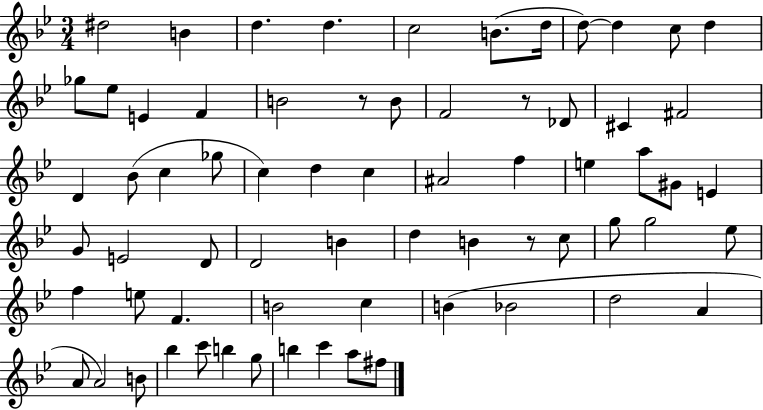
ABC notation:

X:1
T:
M:3/4
L:1/8
K:Bb
^d4 =B2 | d3 d3 | c4 (=B3/2 d/2 | d-) d2 c d2 |
_g e =E2 F2 | =B4 z =B | F4 z _D | ^C2 ^F4 |
D2 (B c2 _g | c2) d2 c2 | ^A4 f2 | =e2 a ^G =E2 |
G =E4 D | D4 =B2 | d2 =B2 z c | g g4 e |
f2 =e F3 | =B4 c2 | (=B2 _B4 | d4 A2 |
A A4) =B | b2 c' =b2 g | =b2 c'2 a ^f |]